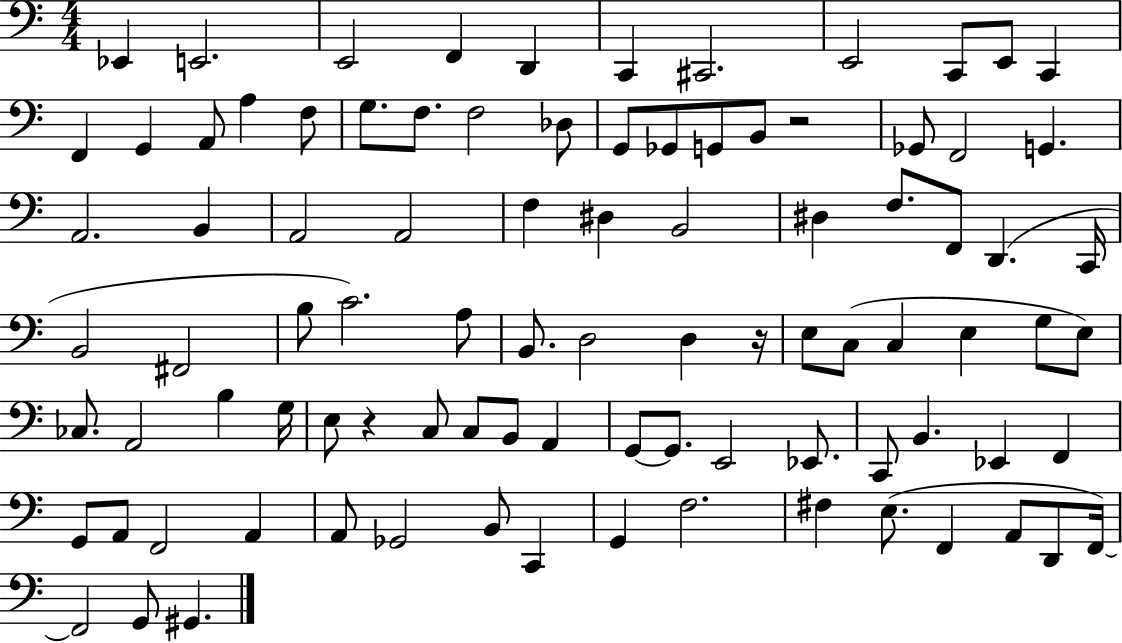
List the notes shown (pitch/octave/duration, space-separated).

Eb2/q E2/h. E2/h F2/q D2/q C2/q C#2/h. E2/h C2/e E2/e C2/q F2/q G2/q A2/e A3/q F3/e G3/e. F3/e. F3/h Db3/e G2/e Gb2/e G2/e B2/e R/h Gb2/e F2/h G2/q. A2/h. B2/q A2/h A2/h F3/q D#3/q B2/h D#3/q F3/e. F2/e D2/q. C2/s B2/h F#2/h B3/e C4/h. A3/e B2/e. D3/h D3/q R/s E3/e C3/e C3/q E3/q G3/e E3/e Cb3/e. A2/h B3/q G3/s E3/e R/q C3/e C3/e B2/e A2/q G2/e G2/e. E2/h Eb2/e. C2/e B2/q. Eb2/q F2/q G2/e A2/e F2/h A2/q A2/e Gb2/h B2/e C2/q G2/q F3/h. F#3/q E3/e. F2/q A2/e D2/e F2/s F2/h G2/e G#2/q.